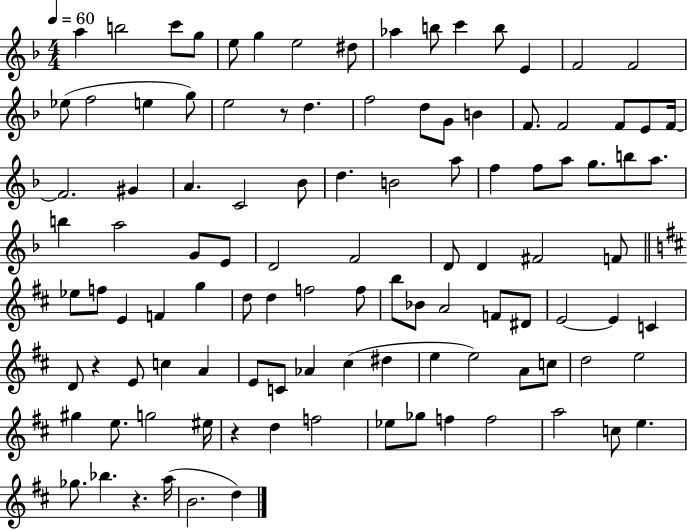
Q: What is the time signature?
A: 4/4